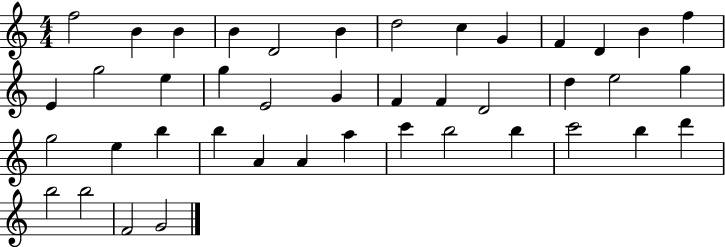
{
  \clef treble
  \numericTimeSignature
  \time 4/4
  \key c \major
  f''2 b'4 b'4 | b'4 d'2 b'4 | d''2 c''4 g'4 | f'4 d'4 b'4 f''4 | \break e'4 g''2 e''4 | g''4 e'2 g'4 | f'4 f'4 d'2 | d''4 e''2 g''4 | \break g''2 e''4 b''4 | b''4 a'4 a'4 a''4 | c'''4 b''2 b''4 | c'''2 b''4 d'''4 | \break b''2 b''2 | f'2 g'2 | \bar "|."
}